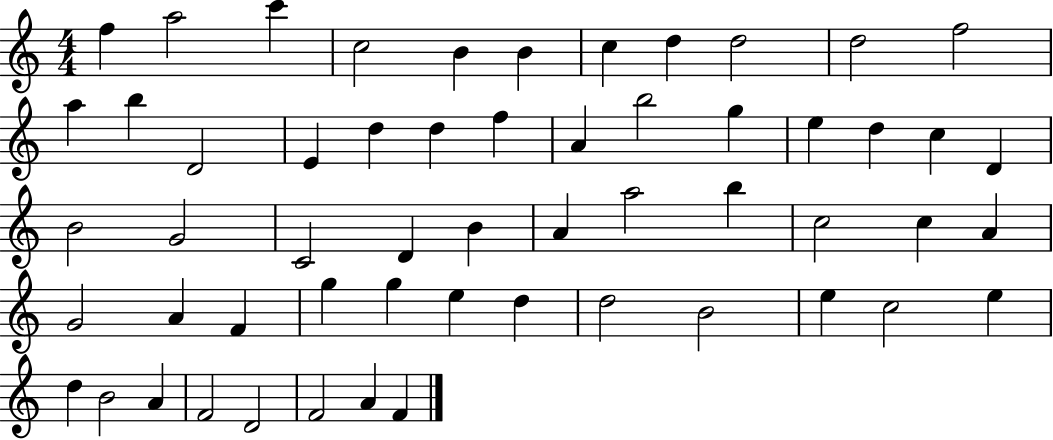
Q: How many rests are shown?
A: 0